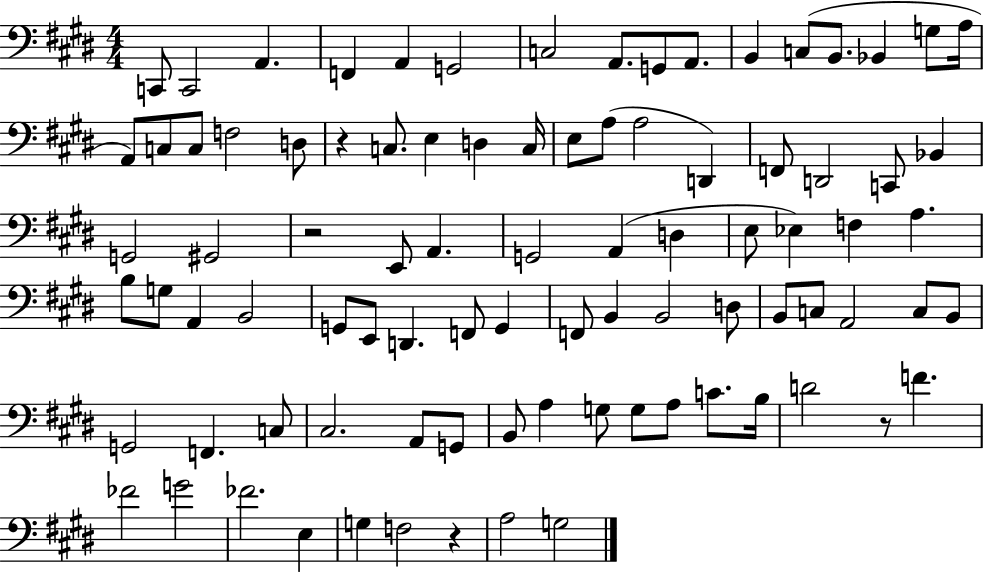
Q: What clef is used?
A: bass